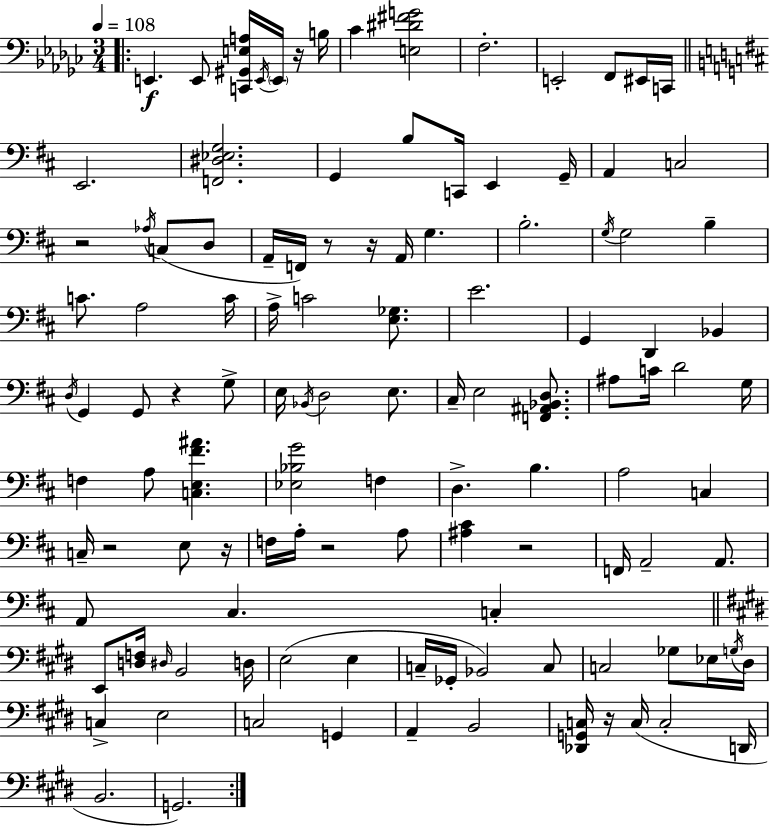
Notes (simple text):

E2/q. E2/e [C2,G#2,E3,A3]/s {E2/s} E2/s R/s B3/s Cb4/q [E3,D#4,F#4,G4]/h F3/h. E2/h F2/e E#2/s C2/s E2/h. [F2,D#3,Eb3,G3]/h. G2/q B3/e C2/s E2/q G2/s A2/q C3/h R/h {Ab3/s} C3/e D3/e A2/s F2/s R/e R/s A2/s G3/q. B3/h. {G3/s} G3/h B3/q C4/e. A3/h C4/s A3/s C4/h [E3,Gb3]/e. E4/h. G2/q D2/q Bb2/q {D3/s} G2/q G2/e R/q G3/e E3/s {Bb2/s} D3/h E3/e. C#3/s E3/h [F2,A#2,Bb2,D3]/e. A#3/e C4/s D4/h G3/s F3/q A3/e [C3,E3,F#4,A#4]/q. [Eb3,Bb3,G4]/h F3/q D3/q. B3/q. A3/h C3/q C3/s R/h E3/e R/s F3/s A3/s R/h A3/e [A#3,C#4]/q R/h F2/s A2/h A2/e. A2/e C#3/q. C3/q E2/e [D3,F3]/s {D#3/s} B2/h D3/s E3/h E3/q C3/s Gb2/s Bb2/h C3/e C3/h Gb3/e Eb3/s {G3/s} D#3/s C3/q E3/h C3/h G2/q A2/q B2/h [Db2,G2,C3]/s R/s C3/s C3/h D2/s B2/h. G2/h.